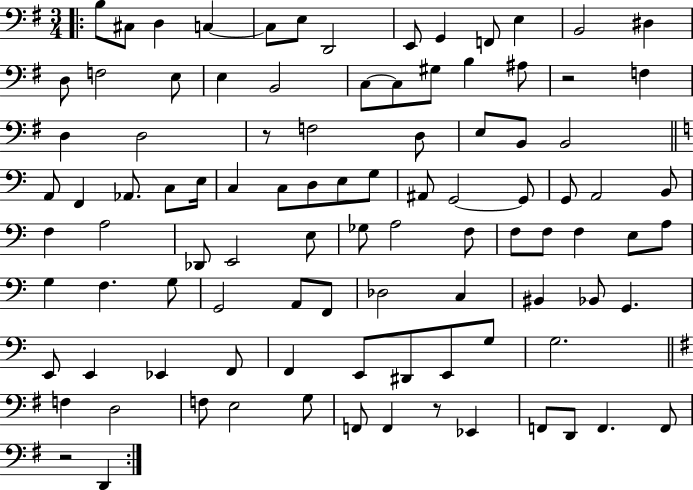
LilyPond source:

{
  \clef bass
  \numericTimeSignature
  \time 3/4
  \key g \major
  \repeat volta 2 { \bar ".|:" b8 cis8 d4 c4~ | c8 e8 d,2 | e,8 g,4 f,8 e4 | b,2 dis4 | \break d8 f2 e8 | e4 b,2 | c8~ c8 gis8 b4 ais8 | r2 f4 | \break d4 d2 | r8 f2 d8 | e8 b,8 b,2 | \bar "||" \break \key c \major a,8 f,4 aes,8. c8 e16 | c4 c8 d8 e8 g8 | ais,8 g,2~ g,8 | g,8 a,2 b,8 | \break f4 a2 | des,8 e,2 e8 | ges8 a2 f8 | f8 f8 f4 e8 a8 | \break g4 f4. g8 | g,2 a,8 f,8 | des2 c4 | bis,4 bes,8 g,4. | \break e,8 e,4 ees,4 f,8 | f,4 e,8 dis,8 e,8 g8 | g2. | \bar "||" \break \key g \major f4 d2 | f8 e2 g8 | f,8 f,4 r8 ees,4 | f,8 d,8 f,4. f,8 | \break r2 d,4 | }
}